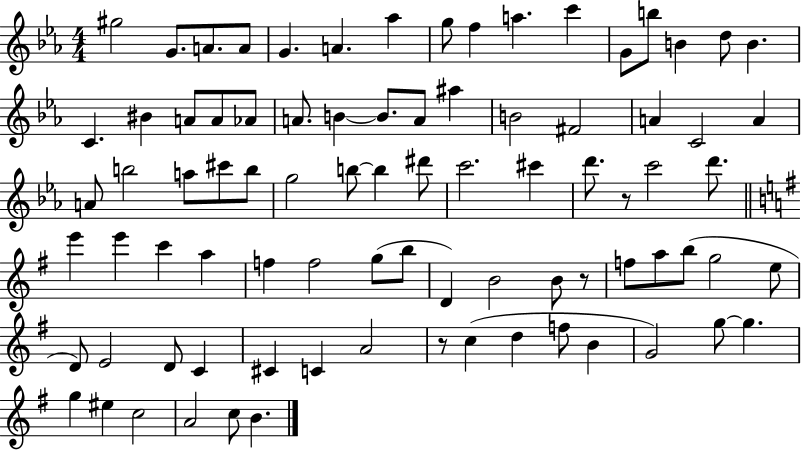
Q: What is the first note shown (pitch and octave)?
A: G#5